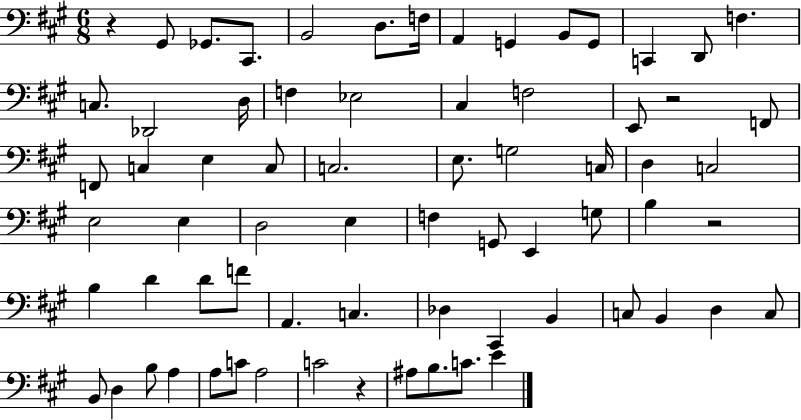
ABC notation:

X:1
T:
M:6/8
L:1/8
K:A clef=bass
z2 G,, _G,,3/2 C,,3/2 | B,,4 D,3/2 =F,/2 | A,,2 =G,,2 B,, =G,, | =C,,2 D,, =F,3 |
=C,3/2 _D,,4 =D,/2 | =F,2 _E,4 | C,2 =F,4 | E,, z4 =F,, |
=F,, =C,2 E,2 =C, | =C,6 | E,3/2 =G,4 =C,/2 | D,2 =C,4 |
E,4 E,2 | D,4 E,2 | =F,2 =G,, E,,2 =G, | B,2 z4 |
B,2 D2 D =F | A,,3 =C,3 | _D,2 C,,2 B,,2 | =C, B,,2 D,2 =C, |
B,, D,2 B, A,2 | A, =C A,4 | =C4 z2 | ^A, B,3/2 =C3/2 E2 |]